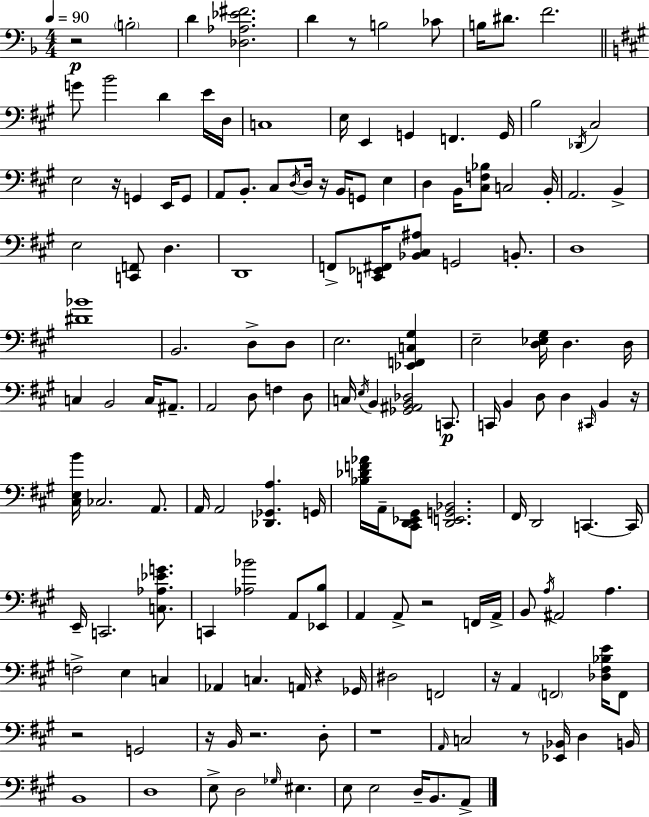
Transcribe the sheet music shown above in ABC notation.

X:1
T:
M:4/4
L:1/8
Q:1/4=90
K:F clef=bass
!p!z4 .=B,4 | D2 [_D,_A,_E^F]6 | D2 z =B,4 _C | =B,/2 ^D3/2 F6 ||
K:A clef=bass
=G B4 D2 E/2 D,/2 | =C,8 | E,/2 E,,2 =G,,2 =F,,3 =G,,/2 | B,4 {/_D,,/2} C,4 |
E,4 z/2 =G,,2 E,,/2 =G,, | A,, .B,,3/2 C, {/D,/2} D,/2 z/2 B,,/2 =G,, E,2 | D,2 B,,/2 [C,=F,_B,] =C,4 .=B,,/2 | A,,6 !accent!B,,2 |
E,4 [=C,,=F,,] D,3 | D,,8 | !accent!=F,, [=C,,_E,,^F,,]/2 [_B,,^C,^A,] =G,,4 .=B,,3/2 | D,8 |
[^D_B]8 | B,,6 !accent!D, D, | E,6 [_E,,=F,,=C,G,]2 | !tenuto!E,4 [D,_E,G,]/2 D,3 D,/2 |
=C,2 B,,4 =C,/2 !tenuto!^A,,3/2 | A,,4 D, =F,2 D, | =C,/2 {/E,/2} B,,2 [_G,,^A,,B,,_D,]4 !p!=C,,3/2 | =C,,/2 B,,2 D, D,2 {^C,,/2} B,,2 z/2 |
[C,E,B]/2 _C,6 A,,3/2 | A,,/2 A,,4 [_D,,_G,,A,]3 =G,,/2 | [_B,_D=F_A]/2 !tenuto!=A,,/2 [C,,=D,,_E,,G,,] [=D,,=E,,=G,,_B,,]6 | F,,/2 D,,4 =C,,3- =C,,/2 |
!tenuto!E,,/2 =C,,6 [=C,_A,_E=G]3/2 | =C,,2 [_A,_B]4 =A,, [_E,,=B,] | A,,2 !accent!A,, z4 =F,,/2 !accent!A,,/2 | B,, {/A,/2} ^A,,4 =A,3 |
!accent!=F,4 E,2 =C,2 | _A,,2 =C,3 =A,,/2 z2 _G,,/2 | ^D,4 =F,,4 | z/2 A,,2 =F,,4 [_D,^F,_B,E]/2 =F,, |
z4 =G,,4 | z/2 B,,/2 z6 .D, | z8 | {A,,/2} =C,4 z [_E,,_B,,]/2 D,2 =B,,/2 |
B,,8 | D,8 | !accent!E, D,4 {_G,/2} ^E,3 | E, E,4 !tenuto!D,/2 B,,3/2 !accent!A,, |]